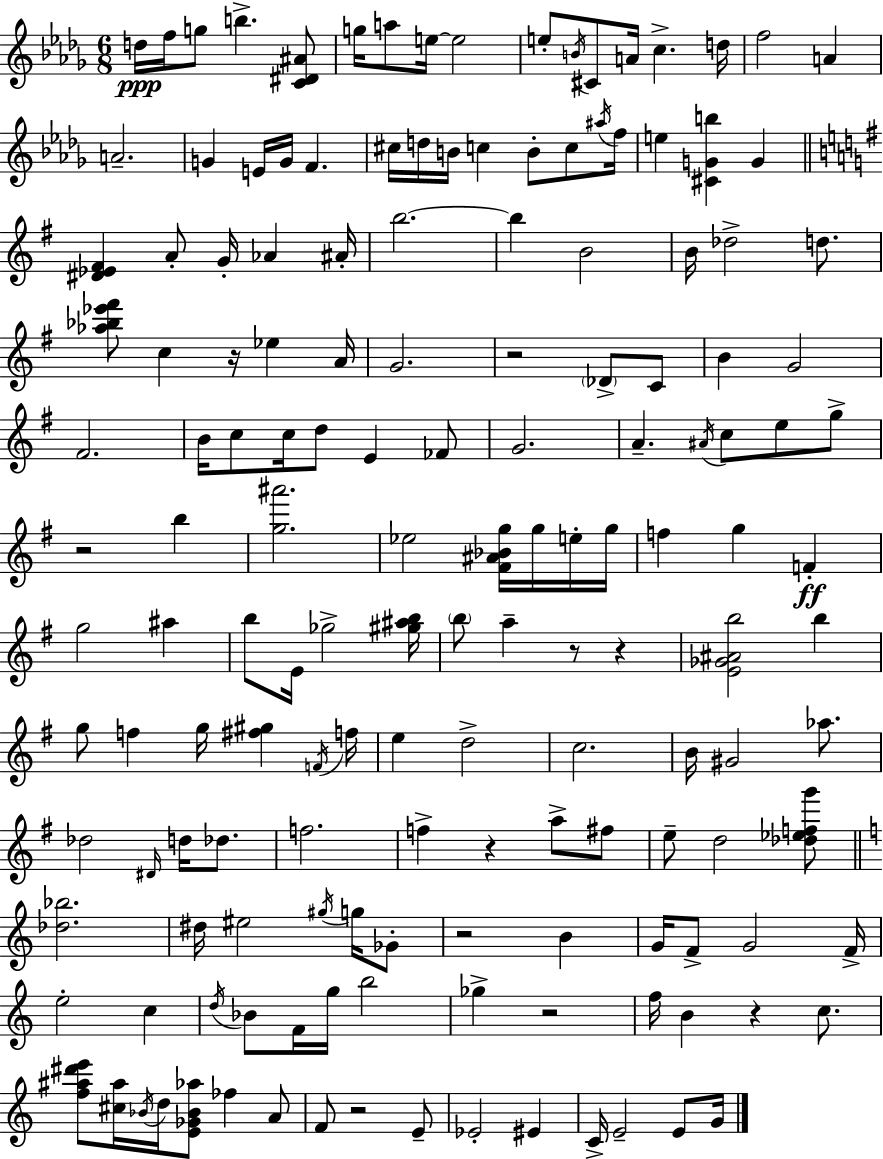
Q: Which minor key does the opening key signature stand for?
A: Bb minor